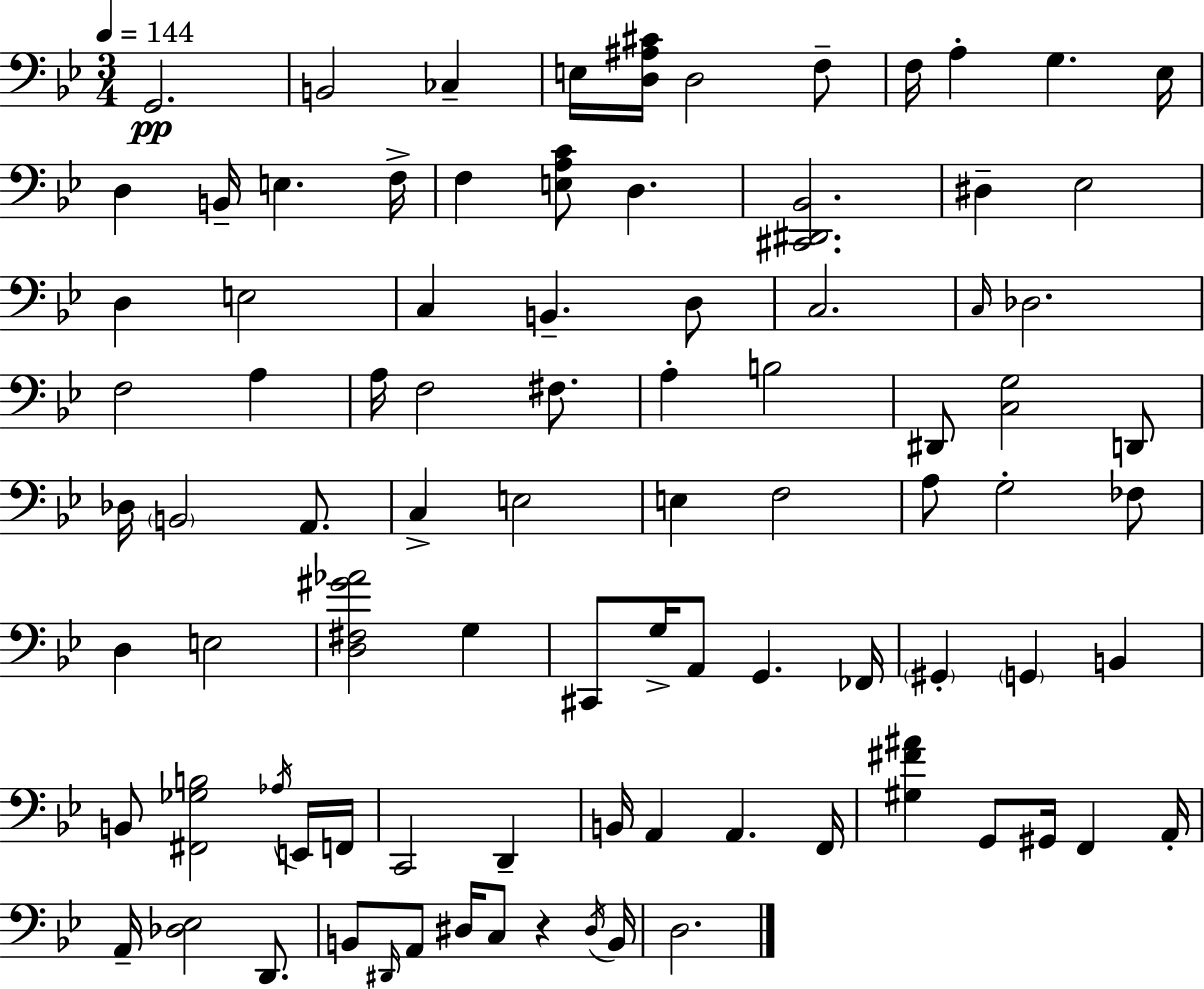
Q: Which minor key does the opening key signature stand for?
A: G minor